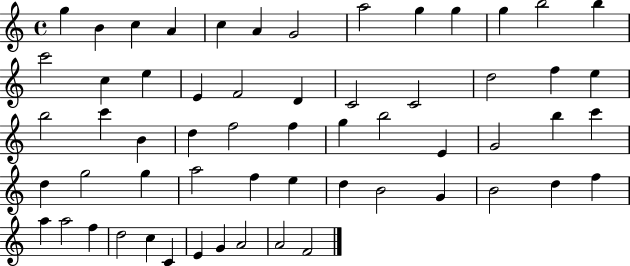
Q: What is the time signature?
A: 4/4